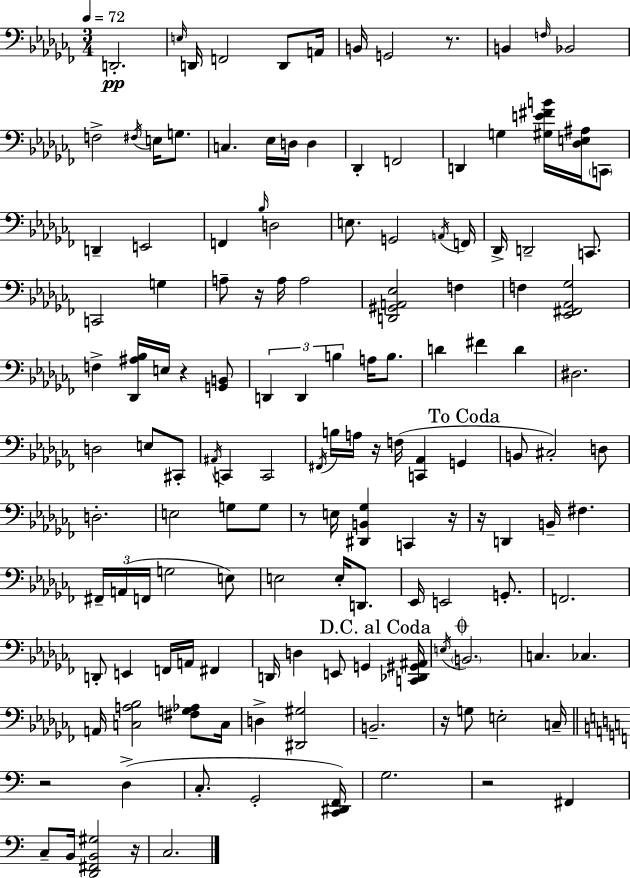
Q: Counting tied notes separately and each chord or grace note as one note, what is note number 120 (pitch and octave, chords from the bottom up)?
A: E3